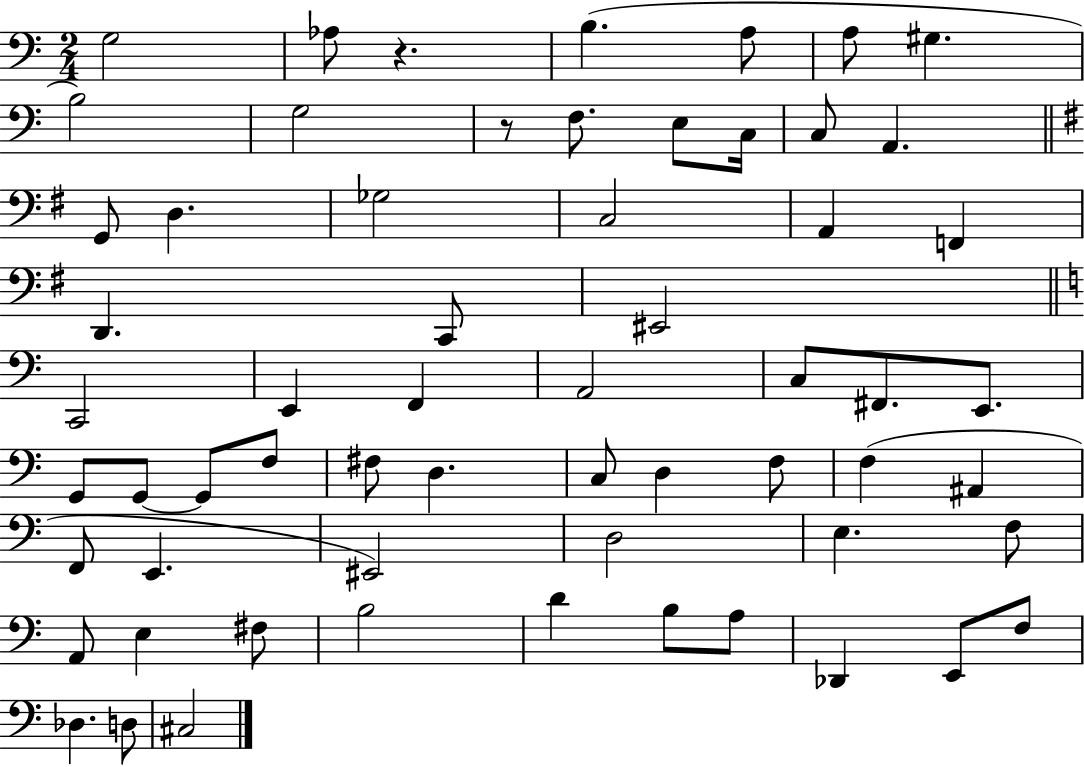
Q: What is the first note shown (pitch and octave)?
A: G3